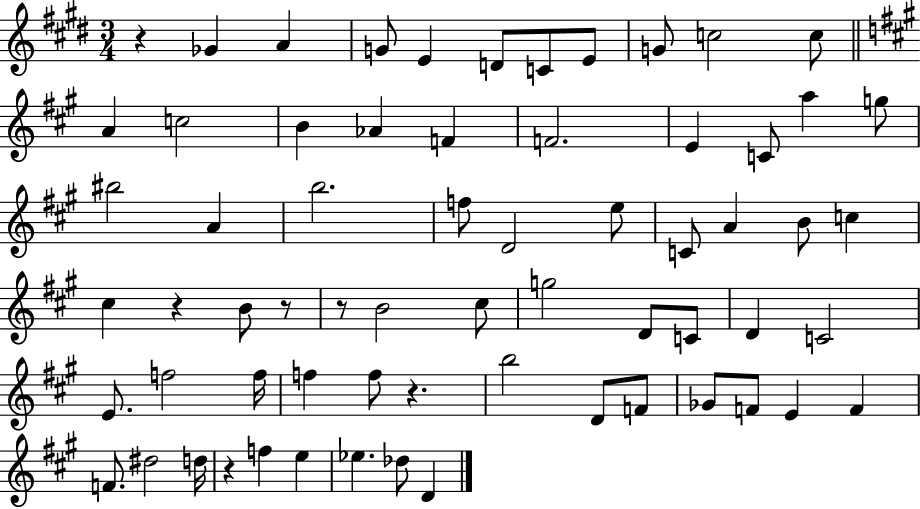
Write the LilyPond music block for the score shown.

{
  \clef treble
  \numericTimeSignature
  \time 3/4
  \key e \major
  r4 ges'4 a'4 | g'8 e'4 d'8 c'8 e'8 | g'8 c''2 c''8 | \bar "||" \break \key a \major a'4 c''2 | b'4 aes'4 f'4 | f'2. | e'4 c'8 a''4 g''8 | \break bis''2 a'4 | b''2. | f''8 d'2 e''8 | c'8 a'4 b'8 c''4 | \break cis''4 r4 b'8 r8 | r8 b'2 cis''8 | g''2 d'8 c'8 | d'4 c'2 | \break e'8. f''2 f''16 | f''4 f''8 r4. | b''2 d'8 f'8 | ges'8 f'8 e'4 f'4 | \break f'8. dis''2 d''16 | r4 f''4 e''4 | ees''4. des''8 d'4 | \bar "|."
}